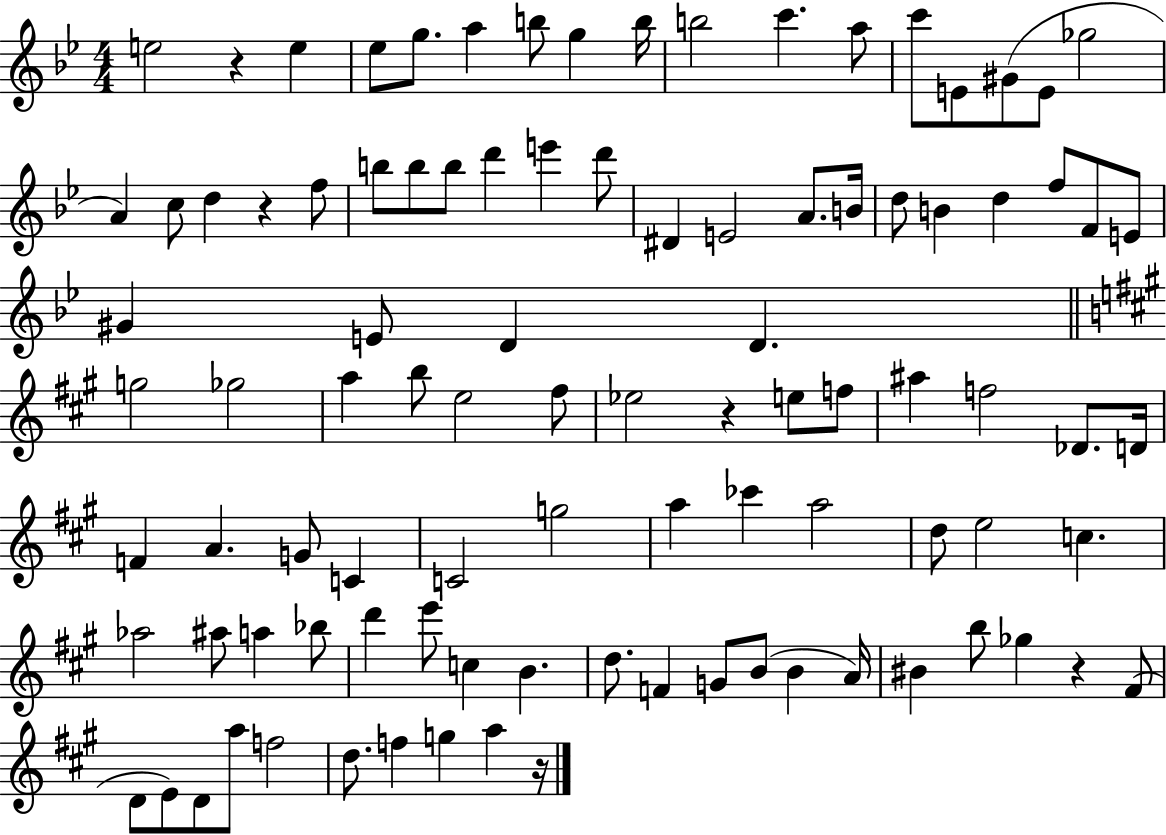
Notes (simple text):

E5/h R/q E5/q Eb5/e G5/e. A5/q B5/e G5/q B5/s B5/h C6/q. A5/e C6/e E4/e G#4/e E4/e Gb5/h A4/q C5/e D5/q R/q F5/e B5/e B5/e B5/e D6/q E6/q D6/e D#4/q E4/h A4/e. B4/s D5/e B4/q D5/q F5/e F4/e E4/e G#4/q E4/e D4/q D4/q. G5/h Gb5/h A5/q B5/e E5/h F#5/e Eb5/h R/q E5/e F5/e A#5/q F5/h Db4/e. D4/s F4/q A4/q. G4/e C4/q C4/h G5/h A5/q Cb6/q A5/h D5/e E5/h C5/q. Ab5/h A#5/e A5/q Bb5/e D6/q E6/e C5/q B4/q. D5/e. F4/q G4/e B4/e B4/q A4/s B#4/q B5/e Gb5/q R/q F#4/e D4/e E4/e D4/e A5/e F5/h D5/e. F5/q G5/q A5/q R/s